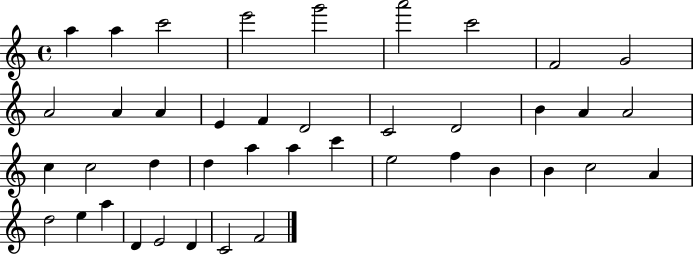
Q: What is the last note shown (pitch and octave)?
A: F4